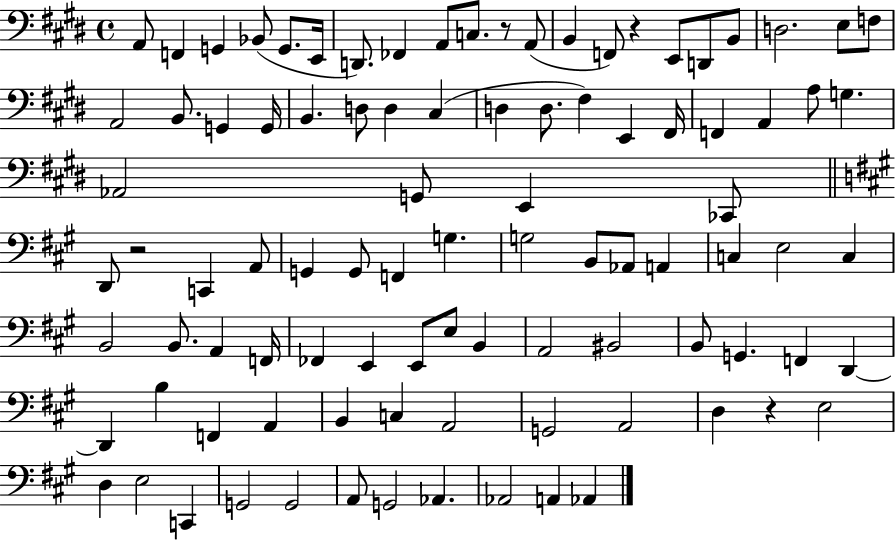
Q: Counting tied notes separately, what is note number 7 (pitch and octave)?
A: D2